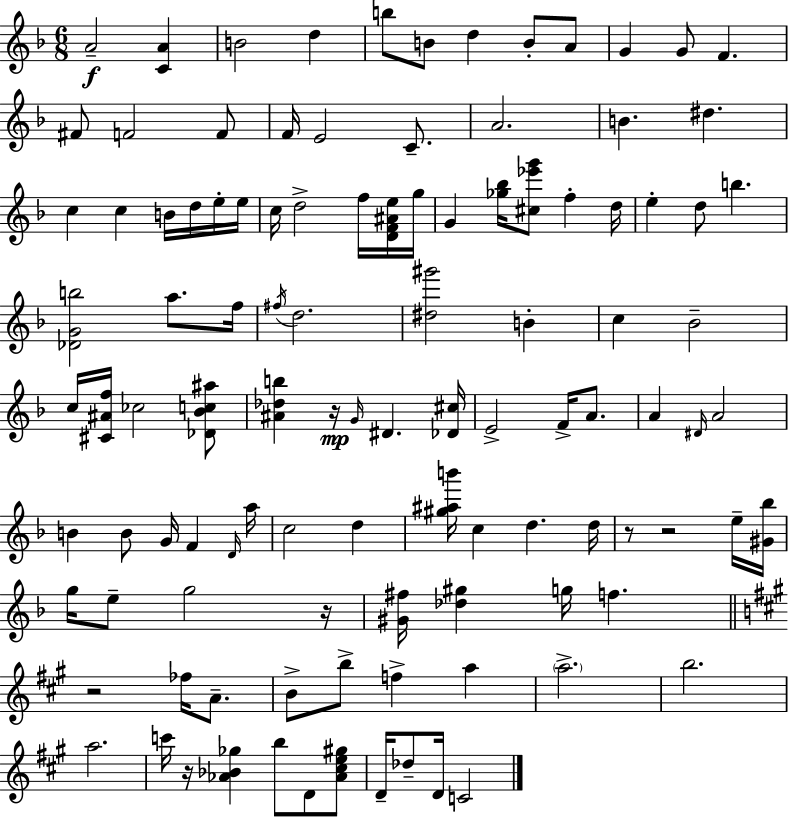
{
  \clef treble
  \numericTimeSignature
  \time 6/8
  \key f \major
  a'2--\f <c' a'>4 | b'2 d''4 | b''8 b'8 d''4 b'8-. a'8 | g'4 g'8 f'4. | \break fis'8 f'2 f'8 | f'16 e'2 c'8.-- | a'2. | b'4. dis''4. | \break c''4 c''4 b'16 d''16 e''16-. e''16 | c''16 d''2-> f''16 <d' f' ais' e''>16 g''16 | g'4 <ges'' bes''>16 <cis'' ees''' g'''>8 f''4-. d''16 | e''4-. d''8 b''4. | \break <des' g' b''>2 a''8. f''16 | \acciaccatura { fis''16 } d''2. | <dis'' gis'''>2 b'4-. | c''4 bes'2-- | \break c''16 <cis' ais' f''>16 ces''2 <des' bes' c'' ais''>8 | <ais' des'' b''>4 r16\mp \grace { g'16 } dis'4. <des' cis''>16 | e'2-> f'16-> a'8. | a'4 \grace { dis'16 } a'2 | \break b'4 b'8 g'16 f'4 \grace { d'16 } a''16 | c''2 d''4 | <gis'' ais'' b'''>16 c''4 d''4. d''16 | r8 r2 e''16-- <gis' bes''>16 | \break g''16 e''8-- g''2 r16 | <gis' fis''>16 <des'' gis''>4 g''16 f''4. | \bar "||" \break \key a \major r2 fes''16 a'8.-- | b'8-> b''8-> f''4-> a''4 | \parenthesize a''2.-> | b''2. | \break a''2. | c'''16 r16 <aes' bes' ges''>4 b''8 d'8 <aes' cis'' e'' gis''>8 | d'16-- des''8-- d'16 c'2 | \bar "|."
}